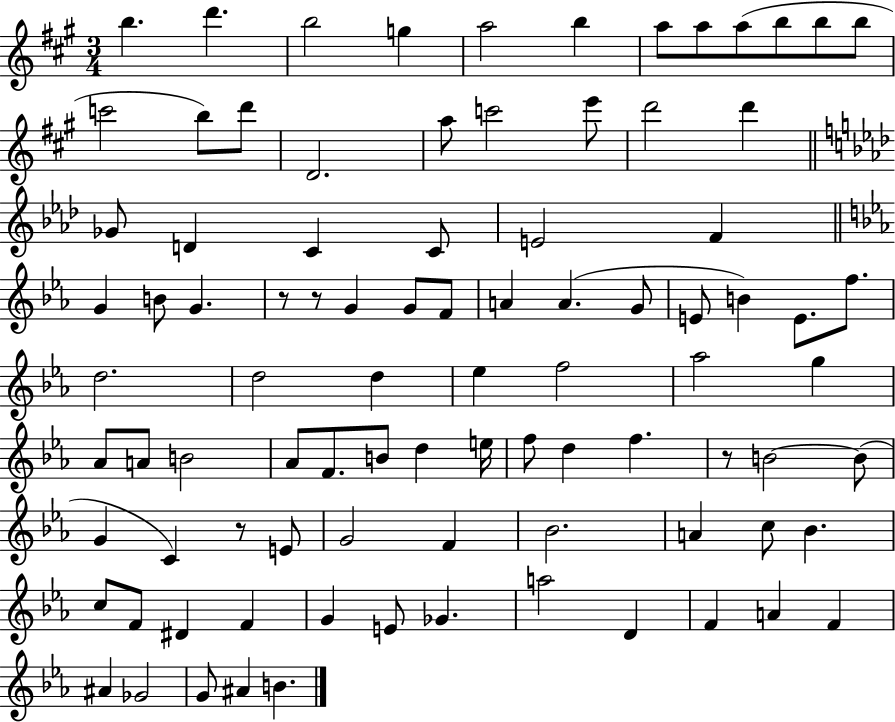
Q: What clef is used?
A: treble